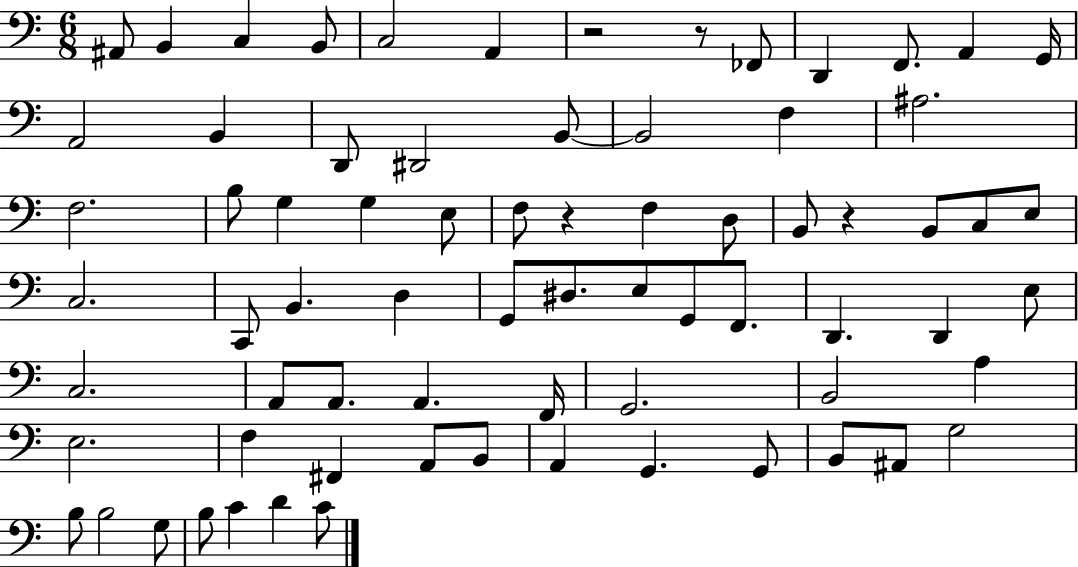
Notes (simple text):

A#2/e B2/q C3/q B2/e C3/h A2/q R/h R/e Fb2/e D2/q F2/e. A2/q G2/s A2/h B2/q D2/e D#2/h B2/e B2/h F3/q A#3/h. F3/h. B3/e G3/q G3/q E3/e F3/e R/q F3/q D3/e B2/e R/q B2/e C3/e E3/e C3/h. C2/e B2/q. D3/q G2/e D#3/e. E3/e G2/e F2/e. D2/q. D2/q E3/e C3/h. A2/e A2/e. A2/q. F2/s G2/h. B2/h A3/q E3/h. F3/q F#2/q A2/e B2/e A2/q G2/q. G2/e B2/e A#2/e G3/h B3/e B3/h G3/e B3/e C4/q D4/q C4/e